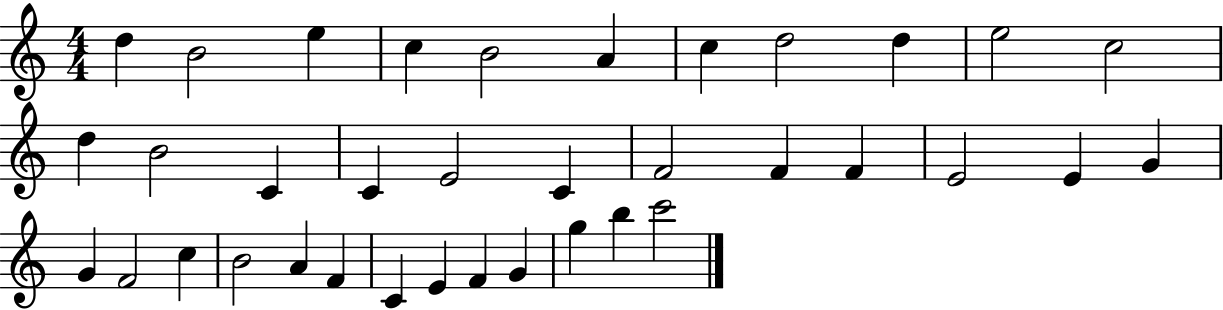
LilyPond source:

{
  \clef treble
  \numericTimeSignature
  \time 4/4
  \key c \major
  d''4 b'2 e''4 | c''4 b'2 a'4 | c''4 d''2 d''4 | e''2 c''2 | \break d''4 b'2 c'4 | c'4 e'2 c'4 | f'2 f'4 f'4 | e'2 e'4 g'4 | \break g'4 f'2 c''4 | b'2 a'4 f'4 | c'4 e'4 f'4 g'4 | g''4 b''4 c'''2 | \break \bar "|."
}